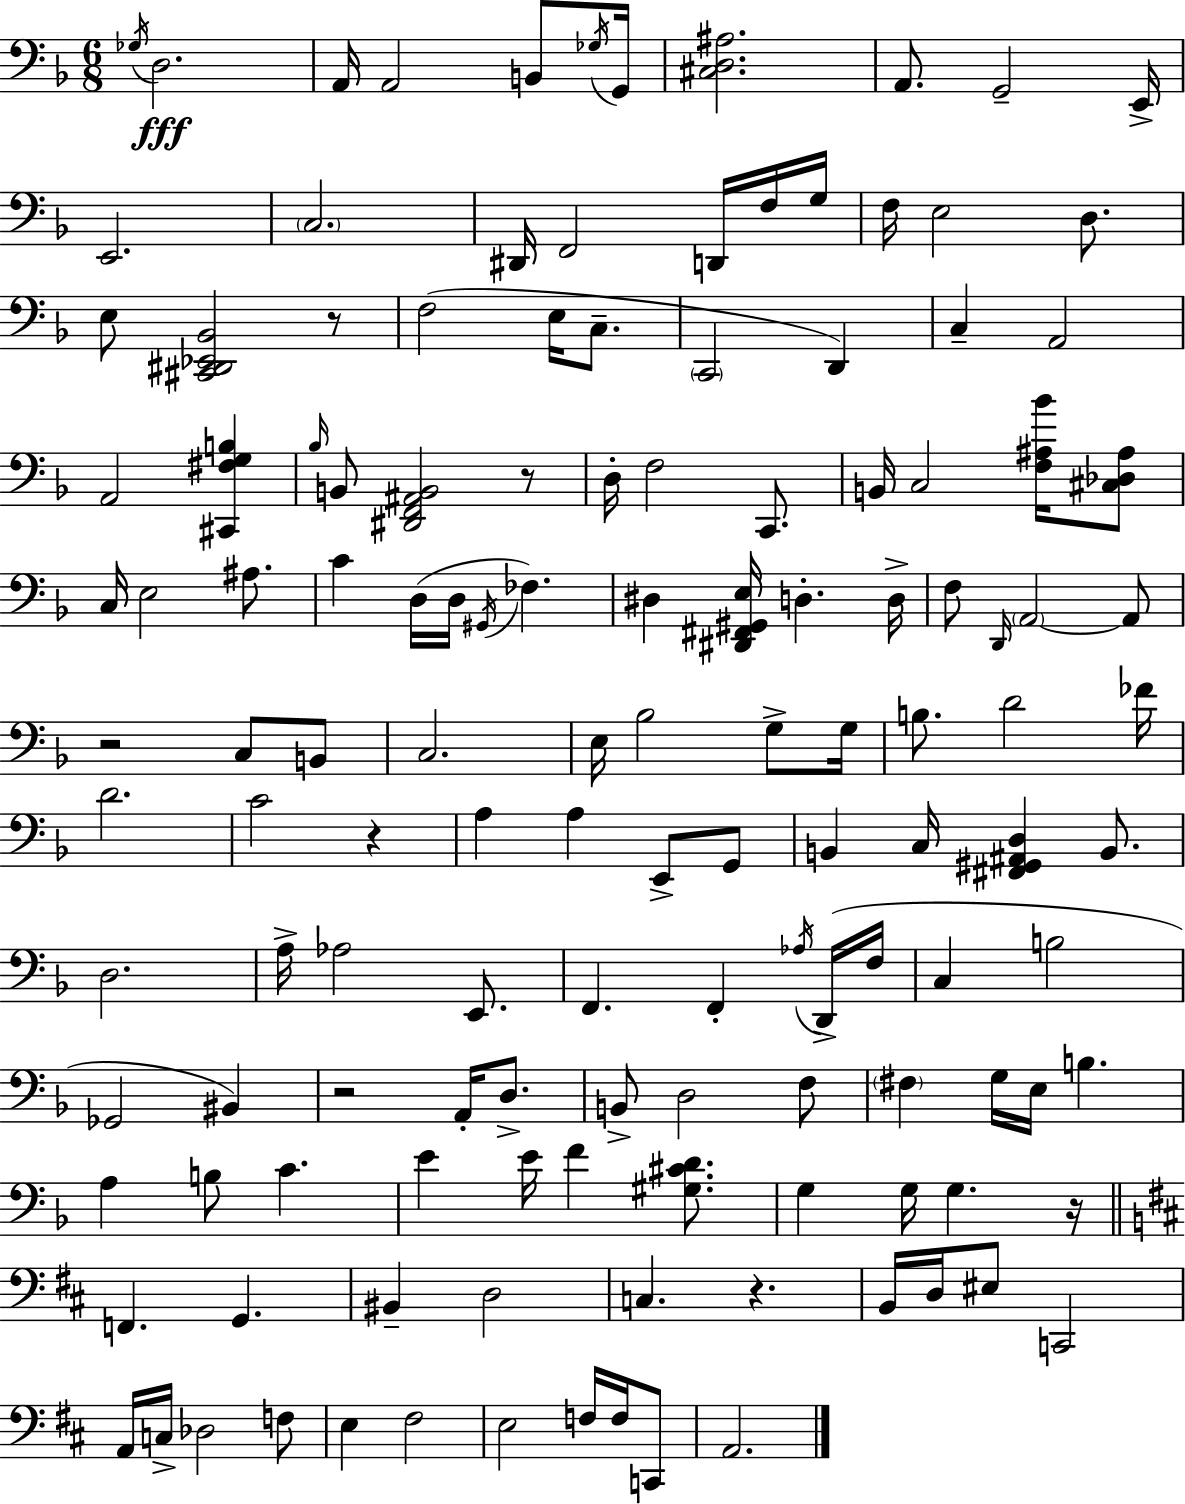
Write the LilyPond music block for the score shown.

{
  \clef bass
  \numericTimeSignature
  \time 6/8
  \key f \major
  \acciaccatura { ges16 }\fff d2. | a,16 a,2 b,8 \acciaccatura { ges16 } g,16 | <cis d ais>2. | a,8. g,2-- e,16-> | \break e,2. | \parenthesize c2. | dis,16 f,2 d,16 f16 g16 | f16 e2 d8. | \break e8 <cis, dis, ees, bes,>2 r8 | f2( e16 c8.-- | \parenthesize c,2 d,4) | c4-- a,2 | \break a,2 <cis, fis g b>4 | \grace { bes16 } b,8 <dis, f, ais, b,>2 r8 | d16-. f2 c,8. | b,16 c2 <f ais bes'>16 <cis des ais>8 | \break c16 e2 ais8. | c'4 d16( d16 \acciaccatura { gis,16 } fes4.) | dis4 <dis, fis, gis, e>16 d4.-. d16-> | f8 \grace { d,16 } \parenthesize a,2~ a,8 | \break r2 c8 b,8 | c2. | e16 bes2 g8-> g16 | b8. d'2 fes'16 | \break d'2. | c'2 r4 | a4 a4 e,8-> g,8 | b,4 c16 <fis, gis, ais, d>4 b,8. | \break d2. | a16-> aes2 e,8. | f,4. f,4-. \acciaccatura { aes16 } d,16->( f16 | c4 b2 | \break ges,2 bis,4) | r2 a,16-. d8.-> | b,8-> d2 f8 | \parenthesize fis4 g16 e16 b4. | \break a4 b8 c'4. | e'4 e'16 f'4 <gis cis' d'>8. | g4 g16 g4. r16 | \bar "||" \break \key b \minor f,4. g,4. | bis,4-- d2 | c4. r4. | b,16 d16 eis8 c,2 | \break a,16 c16-> des2 f8 | e4 fis2 | e2 f16 f16 c,8 | a,2. | \break \bar "|."
}